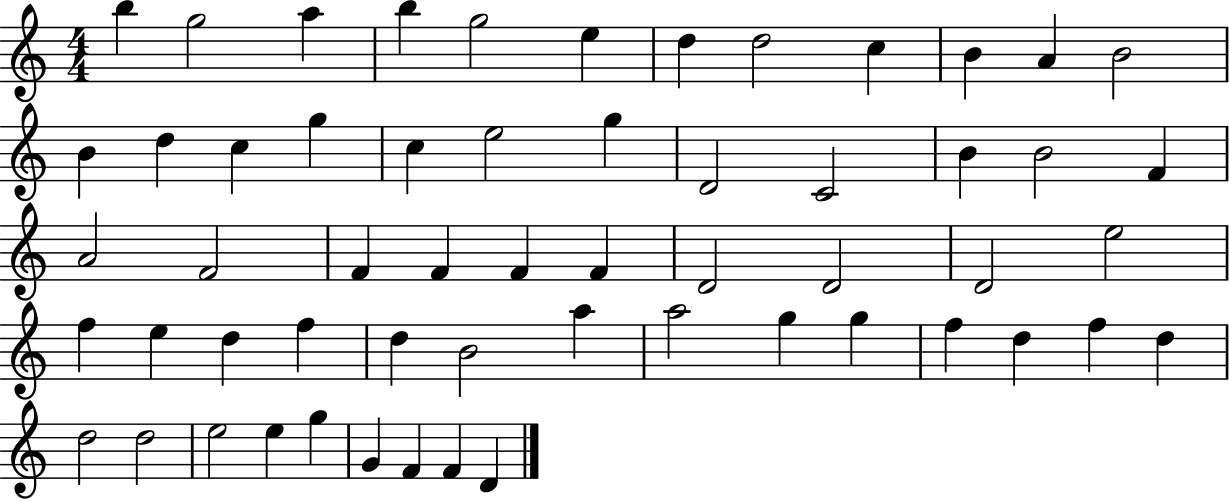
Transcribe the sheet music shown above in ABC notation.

X:1
T:
M:4/4
L:1/8
K:C
b2 g4 a2 | b2 g4 e2 | d2 d4 c2 | B2 A2 B4 |
B2 d2 c2 g2 | c2 e4 g2 | D4 C4 | B2 B4 F2 |
A4 F4 | F2 F2 F2 F2 | D4 D4 | D4 e4 |
f2 e2 d2 f2 | d2 B4 a2 | a4 g2 g2 | f2 d2 f2 d2 |
d4 d4 | e4 e2 g2 | G2 F2 F2 D2 |]